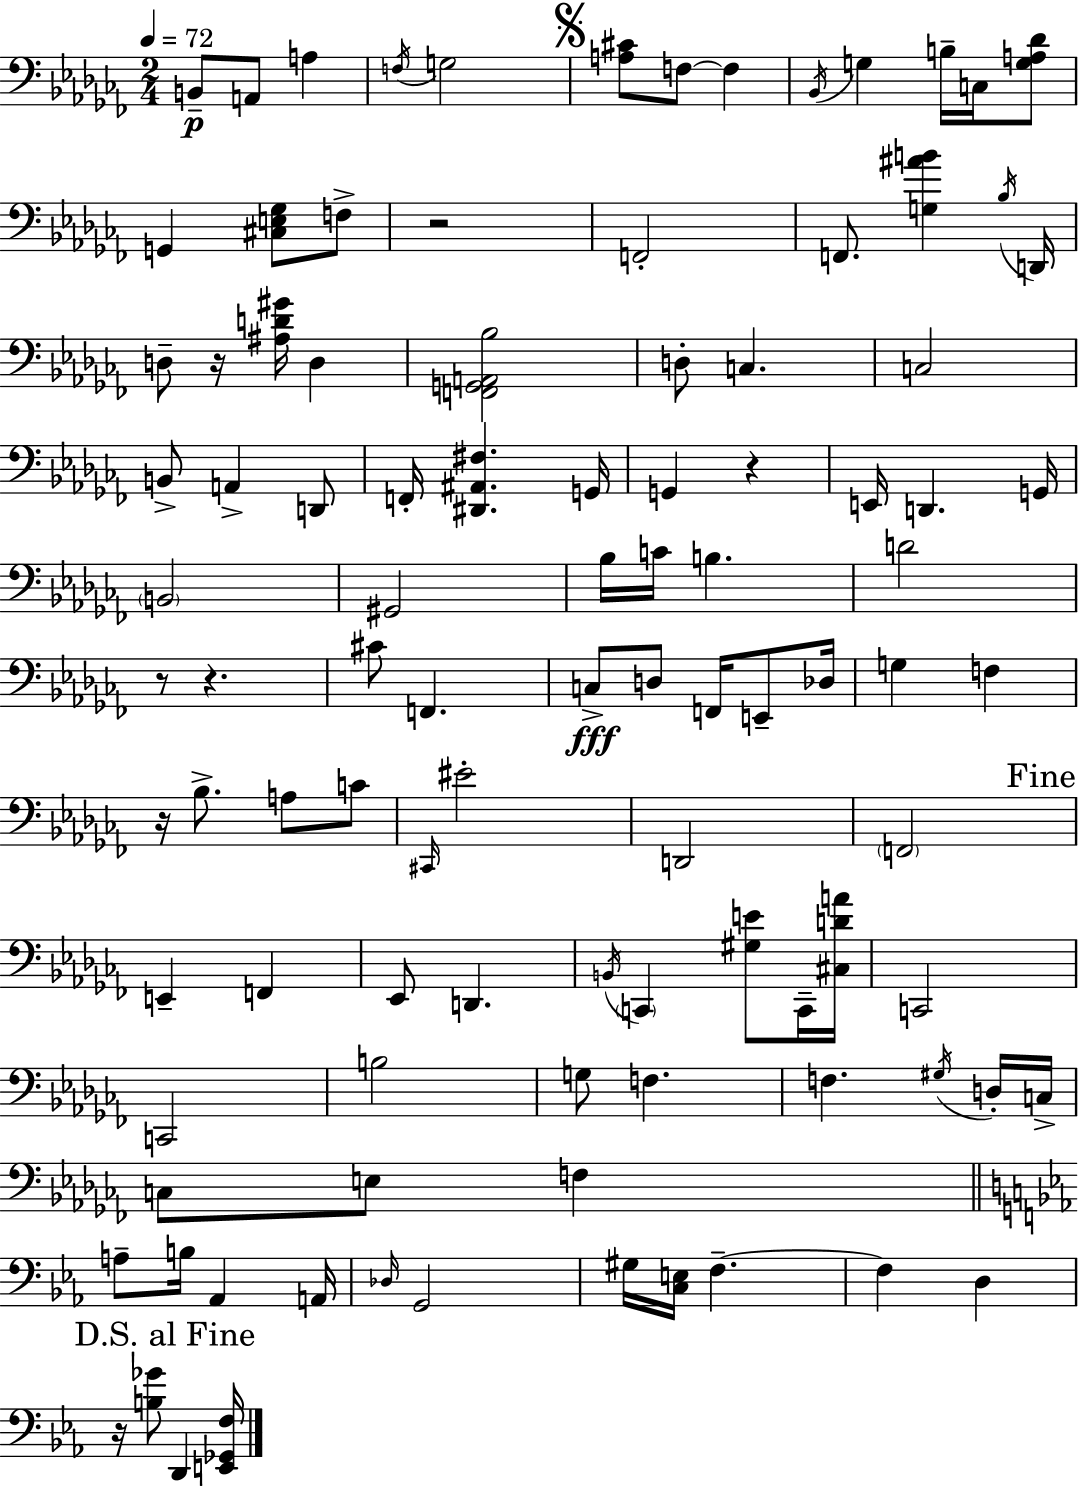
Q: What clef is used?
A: bass